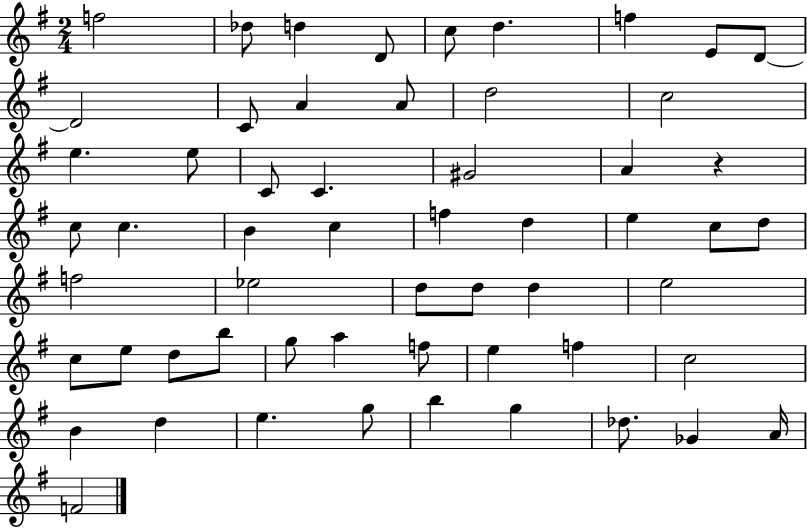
X:1
T:
M:2/4
L:1/8
K:G
=f4 | _d =d2 =D | c d3 | =f2 E D- |
D4 | C A2 A | d4 | c4 |
e3 e | C C3 | ^G4 | A2 z2 |
c c3 | B2 c2 | =f2 d2 | e2 c d |
=f4 | _e4 | d d d2 | e4 |
c e d b | g a2 =f | e2 =f2 | c4 |
B2 d2 | e3 g | b2 g2 | _d3/2 _G2 A/2 |
=F4 |]